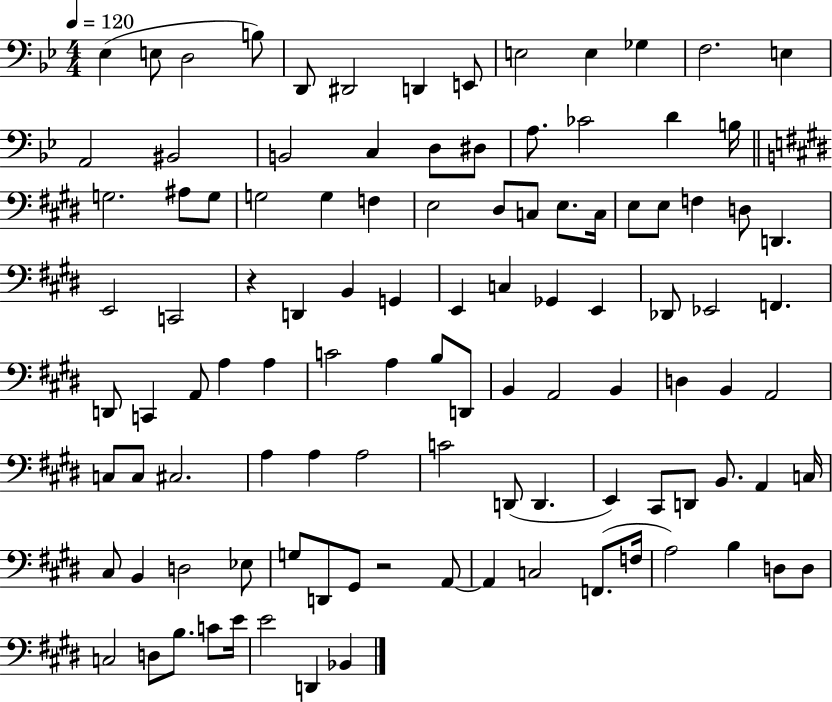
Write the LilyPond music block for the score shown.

{
  \clef bass
  \numericTimeSignature
  \time 4/4
  \key bes \major
  \tempo 4 = 120
  ees4( e8 d2 b8) | d,8 dis,2 d,4 e,8 | e2 e4 ges4 | f2. e4 | \break a,2 bis,2 | b,2 c4 d8 dis8 | a8. ces'2 d'4 b16 | \bar "||" \break \key e \major g2. ais8 g8 | g2 g4 f4 | e2 dis8 c8 e8. c16 | e8 e8 f4 d8 d,4. | \break e,2 c,2 | r4 d,4 b,4 g,4 | e,4 c4 ges,4 e,4 | des,8 ees,2 f,4. | \break d,8 c,4 a,8 a4 a4 | c'2 a4 b8 d,8 | b,4 a,2 b,4 | d4 b,4 a,2 | \break c8 c8 cis2. | a4 a4 a2 | c'2 d,8( d,4. | e,4) cis,8 d,8 b,8. a,4 c16 | \break cis8 b,4 d2 ees8 | g8 d,8 gis,8 r2 a,8~ | a,4 c2 f,8.( f16 | a2) b4 d8 d8 | \break c2 d8 b8. c'8 e'16 | e'2 d,4 bes,4 | \bar "|."
}